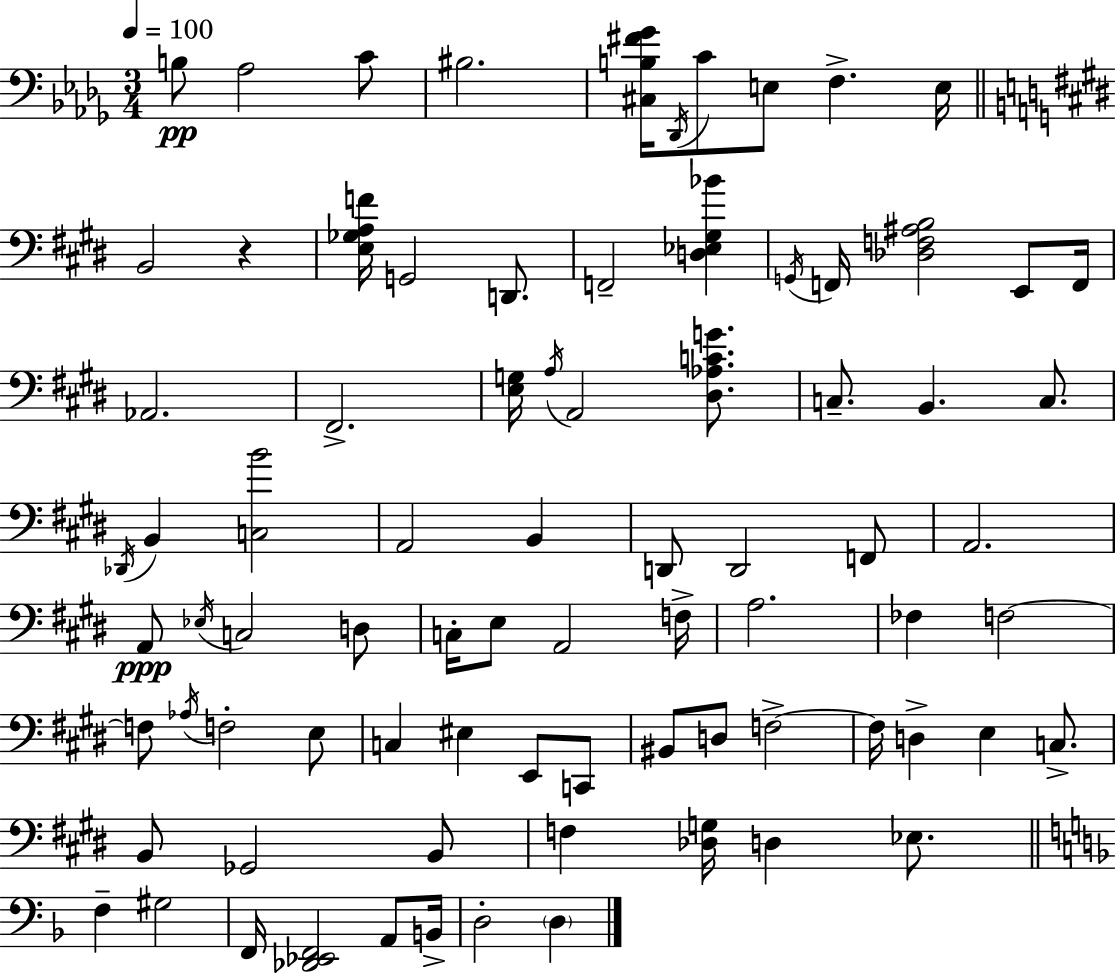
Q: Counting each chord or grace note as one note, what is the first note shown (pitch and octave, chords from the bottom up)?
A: B3